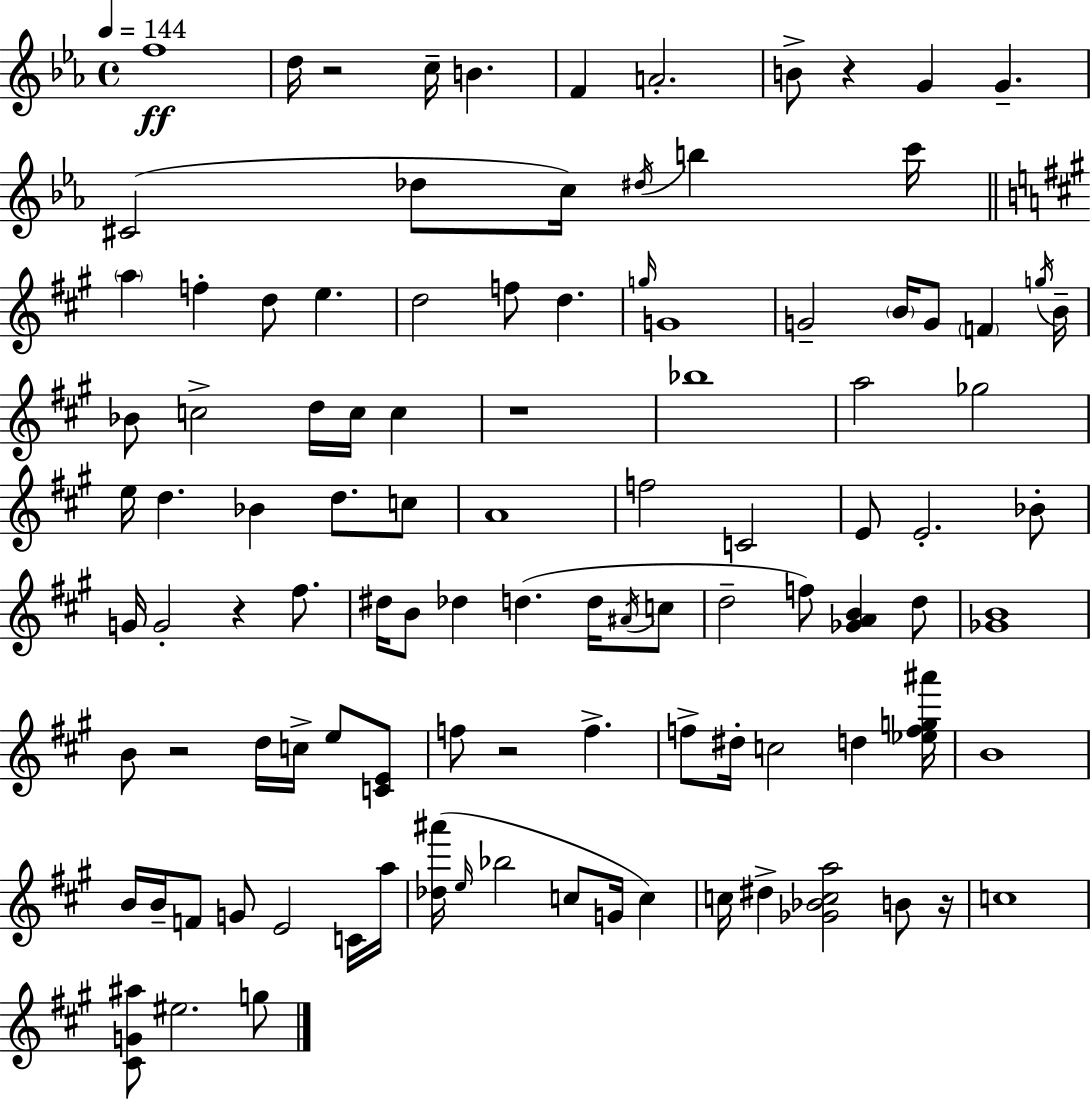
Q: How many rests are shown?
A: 7